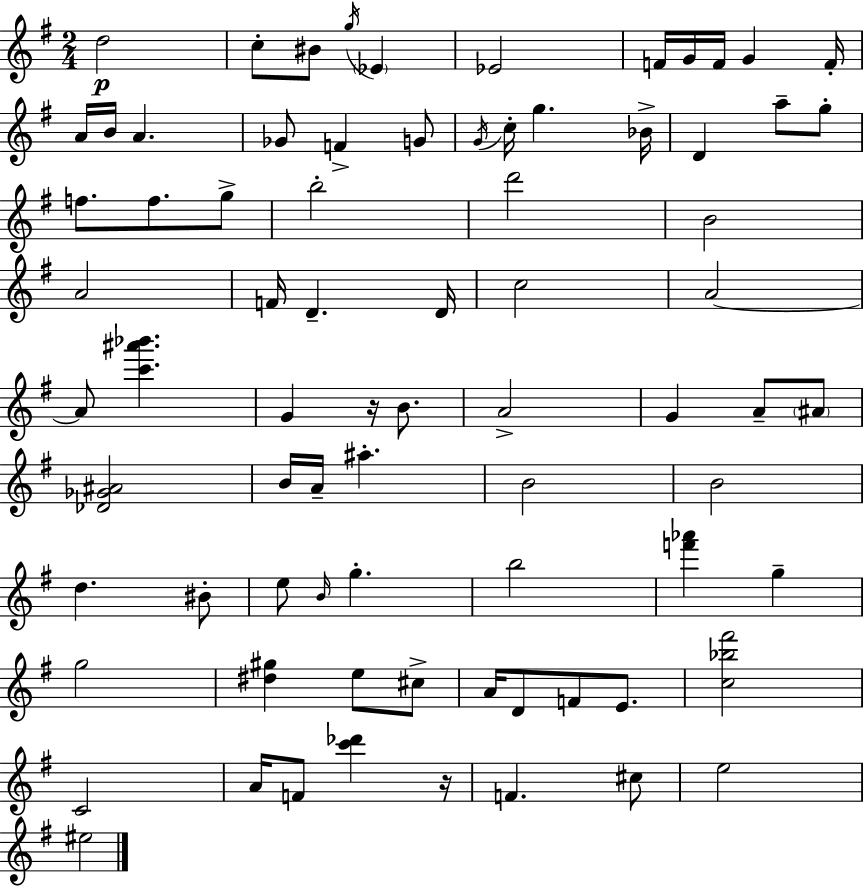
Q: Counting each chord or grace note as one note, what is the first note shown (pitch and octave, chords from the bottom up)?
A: D5